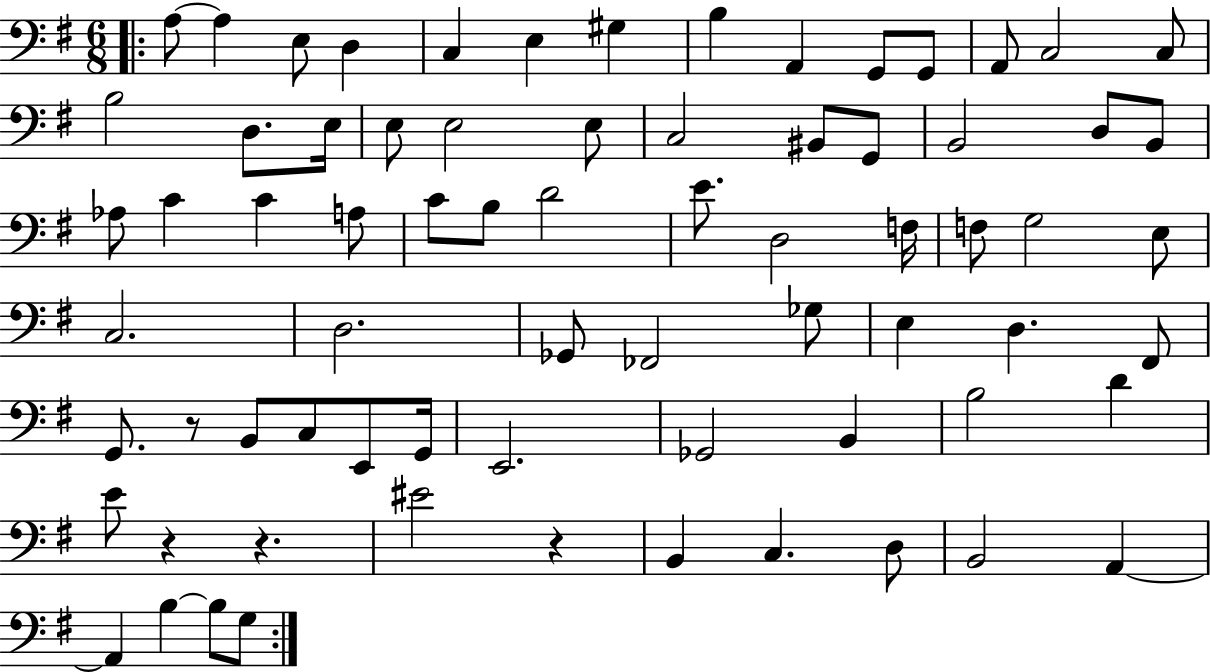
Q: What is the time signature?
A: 6/8